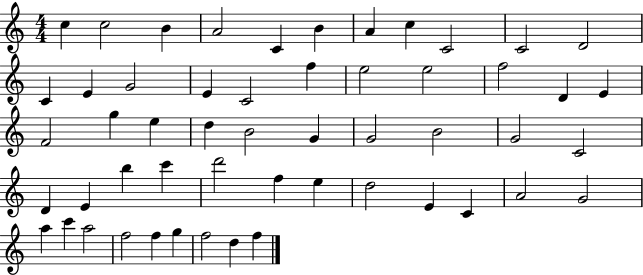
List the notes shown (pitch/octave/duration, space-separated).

C5/q C5/h B4/q A4/h C4/q B4/q A4/q C5/q C4/h C4/h D4/h C4/q E4/q G4/h E4/q C4/h F5/q E5/h E5/h F5/h D4/q E4/q F4/h G5/q E5/q D5/q B4/h G4/q G4/h B4/h G4/h C4/h D4/q E4/q B5/q C6/q D6/h F5/q E5/q D5/h E4/q C4/q A4/h G4/h A5/q C6/q A5/h F5/h F5/q G5/q F5/h D5/q F5/q